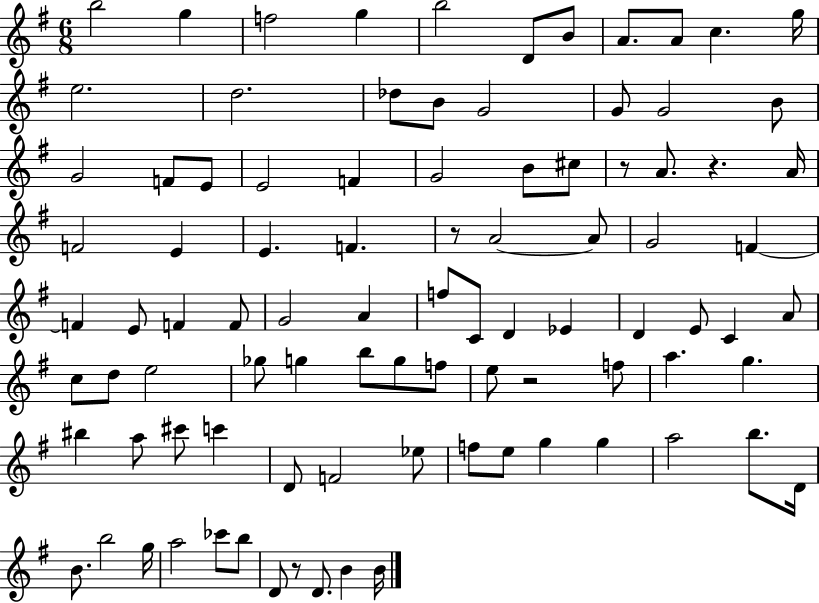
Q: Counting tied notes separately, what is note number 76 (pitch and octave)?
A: B5